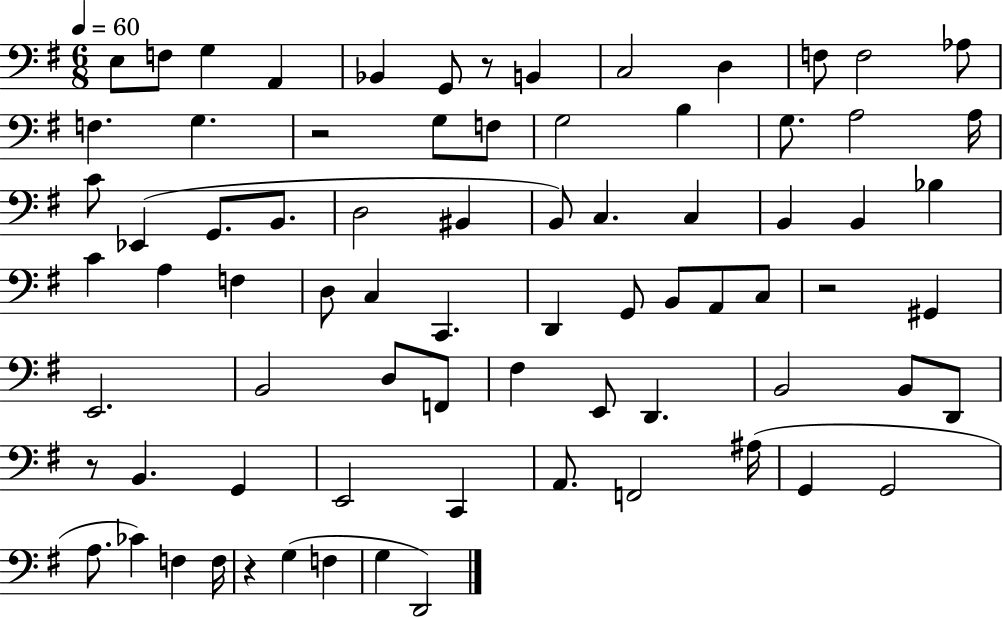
X:1
T:
M:6/8
L:1/8
Q:1/4=60
K:G clef=bass
E, =F, G,2 A,,2 | _B,,2 G,, z =B,,2 | C,4 D,2 | =F, =F,4 _A, |
=F,3 G,3 | z4 G, =F, | G,4 B,2 | G,3/2 A,4 A,/2 |
C (_E,,2 G,,3/2 B,,3/2 | D,4 ^B,,2 | B,,) C,3 C,2 | B,,2 B,,2 _B,2 |
C2 A,2 =F,2 | D, C,2 C,,3 | D,,2 G,, B,, A,, C, | z4 ^G,,2 |
E,,6 | B,,4 D, =F,, | F,2 E,, D,,3 | B,,4 B,, D,, |
z B,,3 G,,2 | E,,4 C,,2 | A,,3/2 =F,,4 (^A,/2 | G,,2 G,,4 |
A,3/2 _C2) =F,2 =F,/2 | z2 (G,2 =F,2 | G,2 D,,4) |]